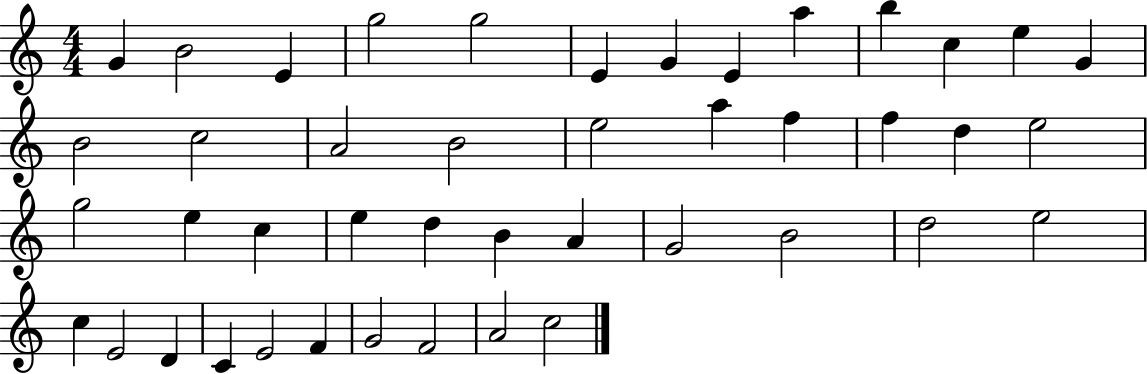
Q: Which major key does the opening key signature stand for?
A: C major